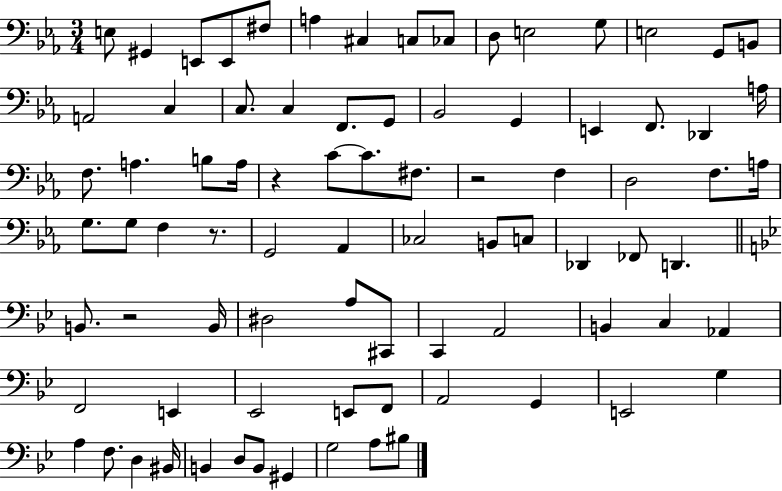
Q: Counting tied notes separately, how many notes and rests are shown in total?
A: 83